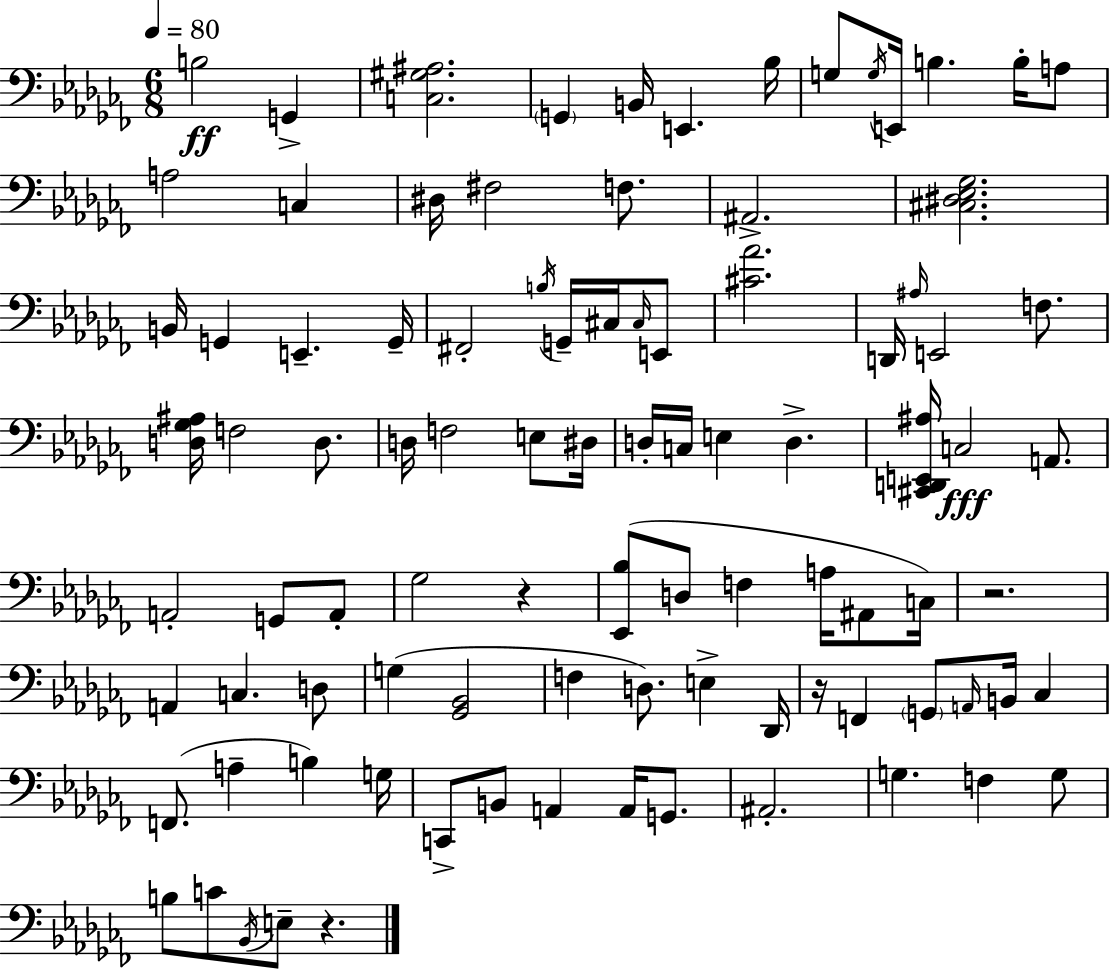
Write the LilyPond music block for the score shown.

{
  \clef bass
  \numericTimeSignature
  \time 6/8
  \key aes \minor
  \tempo 4 = 80
  b2\ff g,4-> | <c gis ais>2. | \parenthesize g,4 b,16 e,4. bes16 | g8 \acciaccatura { g16 } e,16 b4. b16-. a8 | \break a2 c4 | dis16 fis2 f8. | ais,2.-> | <cis dis ees ges>2. | \break b,16 g,4 e,4.-- g,16-- | fis,2-. \acciaccatura { b16 } g,16-- cis16 \grace { cis16 } e,8 | <cis' aes'>2. | d,16 \grace { ais16 } e,2 f8. | \break <d ges ais>16 f2 d8. | d16 f2 e8 dis16 | d16-. c16 e4 d4.-> | <cis, d, e, ais>16 c2\fff a,8. | \break a,2-. g,8 a,8-. | ges2 r4 | <ees, bes>8( d8 f4 a16 ais,8 c16) | r2. | \break a,4 c4. d8 | g4( <ges, bes,>2 | f4 d8.) e4-> des,16 | r16 f,4 \parenthesize g,8 \grace { a,16 } b,16 ces4 | \break f,8.( a4-- b4) g16 | c,8-> b,8 a,4 a,16 g,8. | ais,2.-. | g4. f4 g8 | \break b8 c'8 \acciaccatura { bes,16 } e8-- r4. | \bar "|."
}